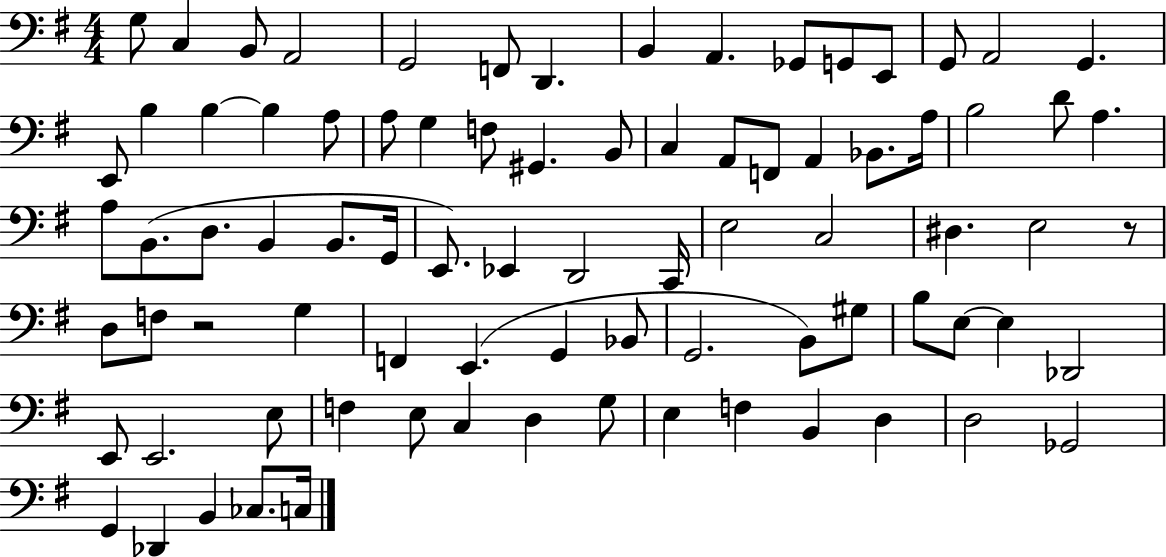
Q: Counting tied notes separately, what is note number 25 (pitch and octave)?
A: B2